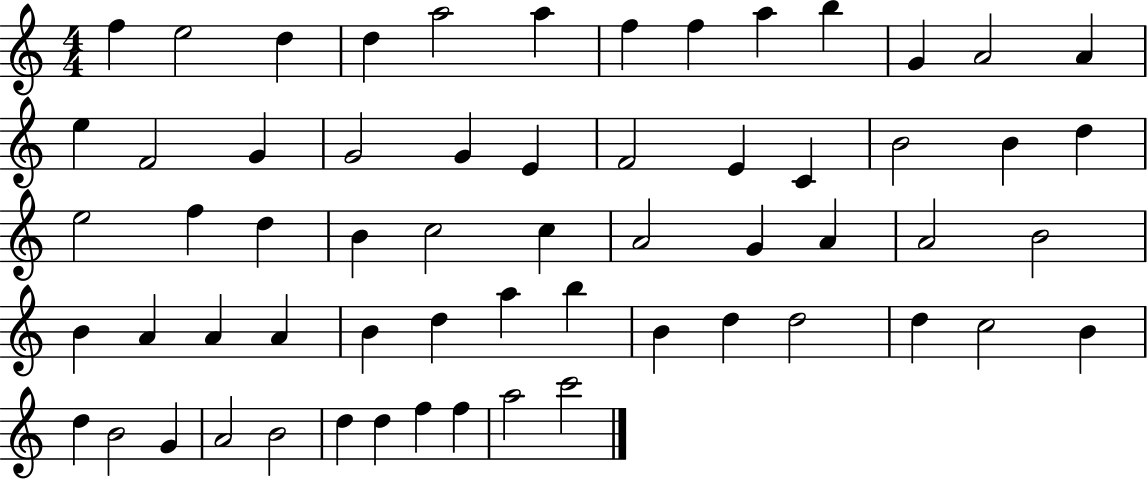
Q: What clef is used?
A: treble